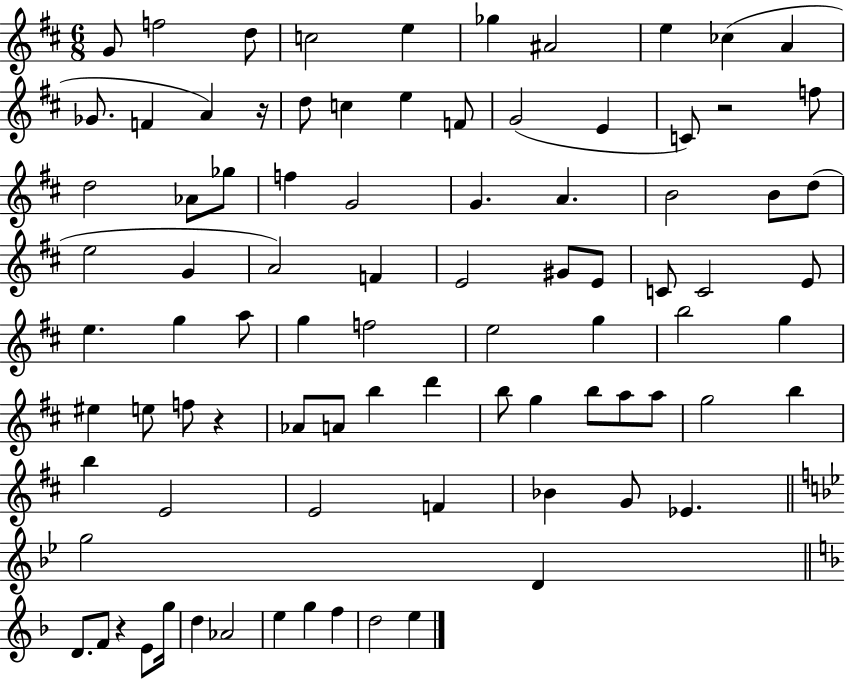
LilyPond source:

{
  \clef treble
  \numericTimeSignature
  \time 6/8
  \key d \major
  g'8 f''2 d''8 | c''2 e''4 | ges''4 ais'2 | e''4 ces''4( a'4 | \break ges'8. f'4 a'4) r16 | d''8 c''4 e''4 f'8 | g'2( e'4 | c'8) r2 f''8 | \break d''2 aes'8 ges''8 | f''4 g'2 | g'4. a'4. | b'2 b'8 d''8( | \break e''2 g'4 | a'2) f'4 | e'2 gis'8 e'8 | c'8 c'2 e'8 | \break e''4. g''4 a''8 | g''4 f''2 | e''2 g''4 | b''2 g''4 | \break eis''4 e''8 f''8 r4 | aes'8 a'8 b''4 d'''4 | b''8 g''4 b''8 a''8 a''8 | g''2 b''4 | \break b''4 e'2 | e'2 f'4 | bes'4 g'8 ees'4. | \bar "||" \break \key bes \major g''2 d'4 | \bar "||" \break \key f \major d'8. f'8 r4 e'8 g''16 | d''4 aes'2 | e''4 g''4 f''4 | d''2 e''4 | \break \bar "|."
}